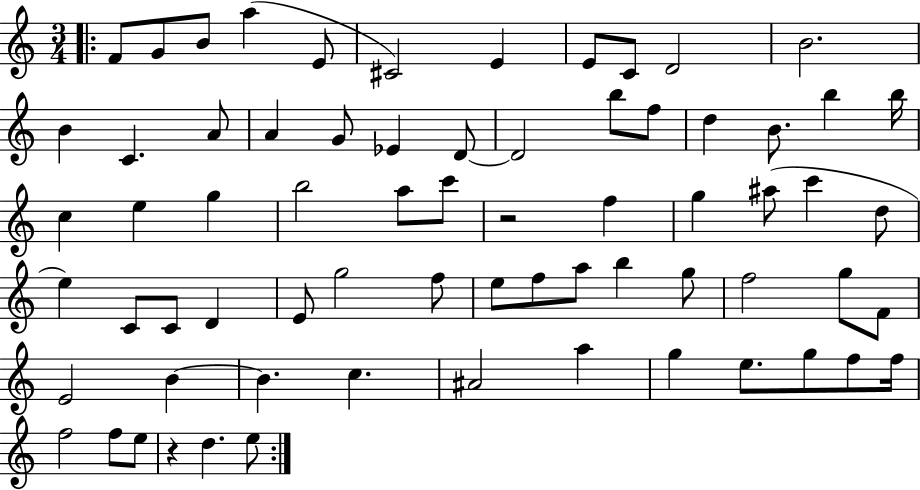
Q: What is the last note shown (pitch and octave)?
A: E5